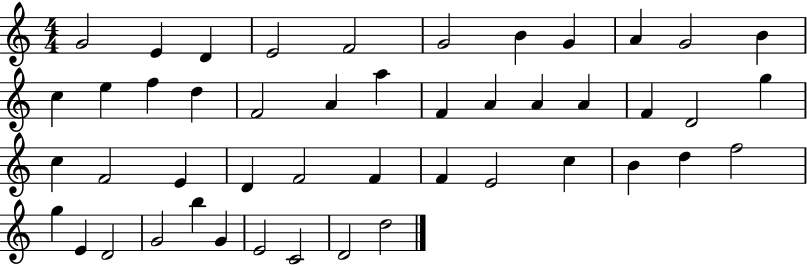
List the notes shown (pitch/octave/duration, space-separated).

G4/h E4/q D4/q E4/h F4/h G4/h B4/q G4/q A4/q G4/h B4/q C5/q E5/q F5/q D5/q F4/h A4/q A5/q F4/q A4/q A4/q A4/q F4/q D4/h G5/q C5/q F4/h E4/q D4/q F4/h F4/q F4/q E4/h C5/q B4/q D5/q F5/h G5/q E4/q D4/h G4/h B5/q G4/q E4/h C4/h D4/h D5/h